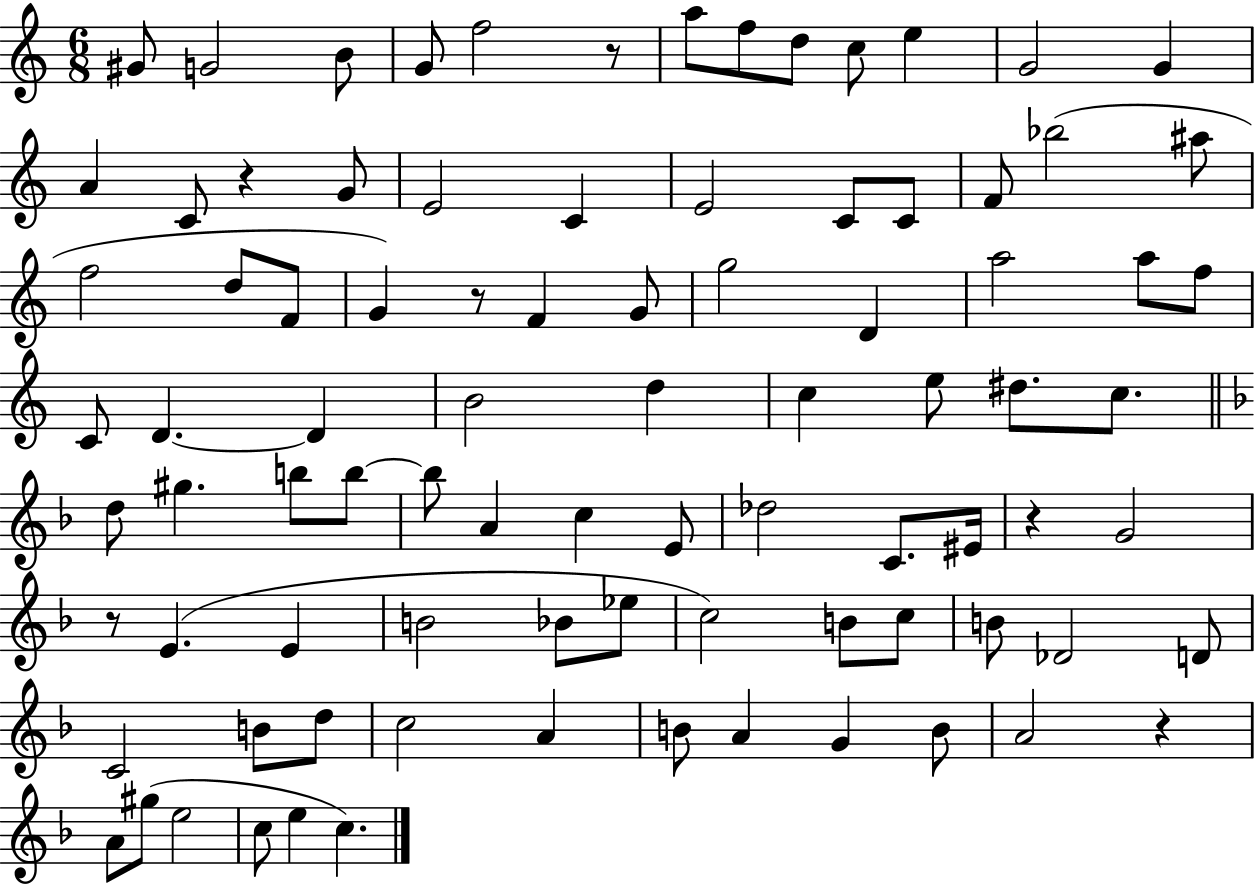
G#4/e G4/h B4/e G4/e F5/h R/e A5/e F5/e D5/e C5/e E5/q G4/h G4/q A4/q C4/e R/q G4/e E4/h C4/q E4/h C4/e C4/e F4/e Bb5/h A#5/e F5/h D5/e F4/e G4/q R/e F4/q G4/e G5/h D4/q A5/h A5/e F5/e C4/e D4/q. D4/q B4/h D5/q C5/q E5/e D#5/e. C5/e. D5/e G#5/q. B5/e B5/e B5/e A4/q C5/q E4/e Db5/h C4/e. E#4/s R/q G4/h R/e E4/q. E4/q B4/h Bb4/e Eb5/e C5/h B4/e C5/e B4/e Db4/h D4/e C4/h B4/e D5/e C5/h A4/q B4/e A4/q G4/q B4/e A4/h R/q A4/e G#5/e E5/h C5/e E5/q C5/q.